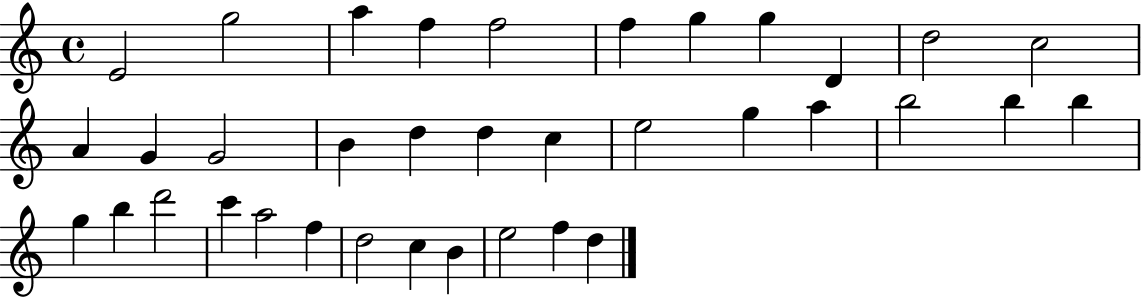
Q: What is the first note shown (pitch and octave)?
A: E4